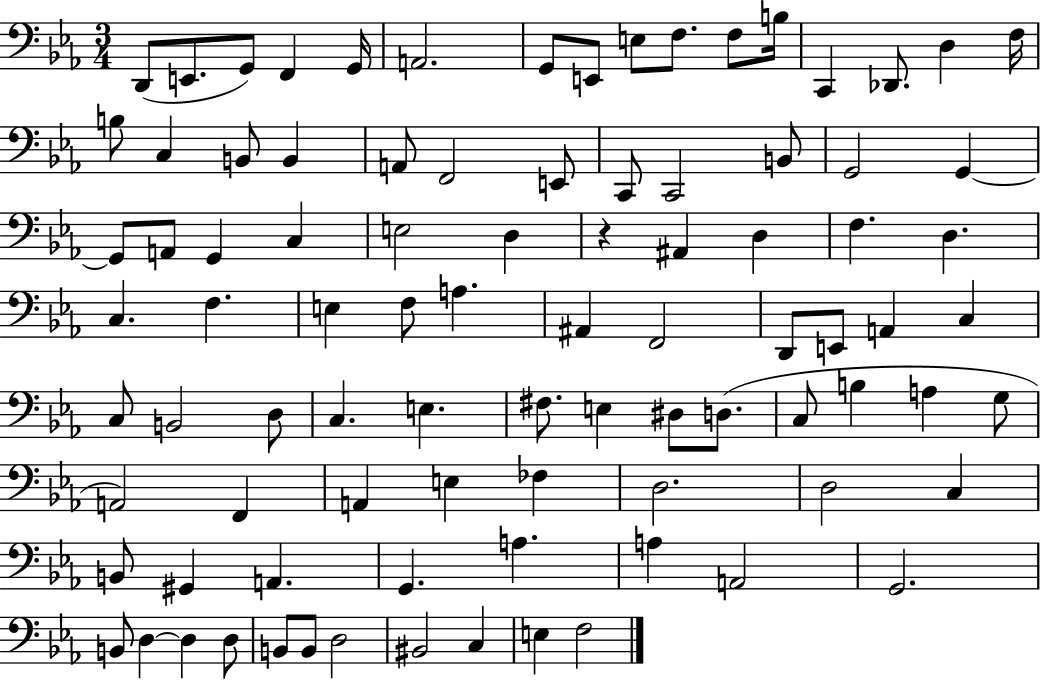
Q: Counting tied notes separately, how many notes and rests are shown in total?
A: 90